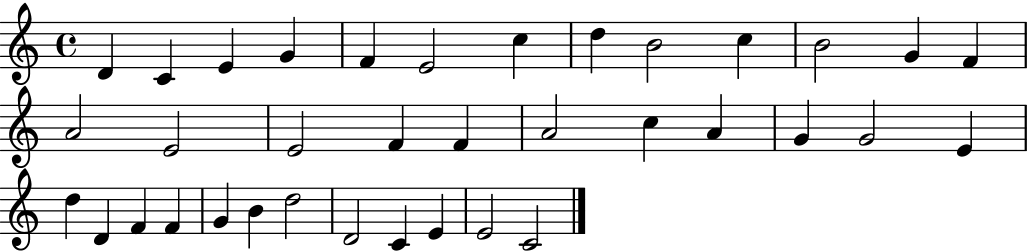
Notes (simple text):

D4/q C4/q E4/q G4/q F4/q E4/h C5/q D5/q B4/h C5/q B4/h G4/q F4/q A4/h E4/h E4/h F4/q F4/q A4/h C5/q A4/q G4/q G4/h E4/q D5/q D4/q F4/q F4/q G4/q B4/q D5/h D4/h C4/q E4/q E4/h C4/h